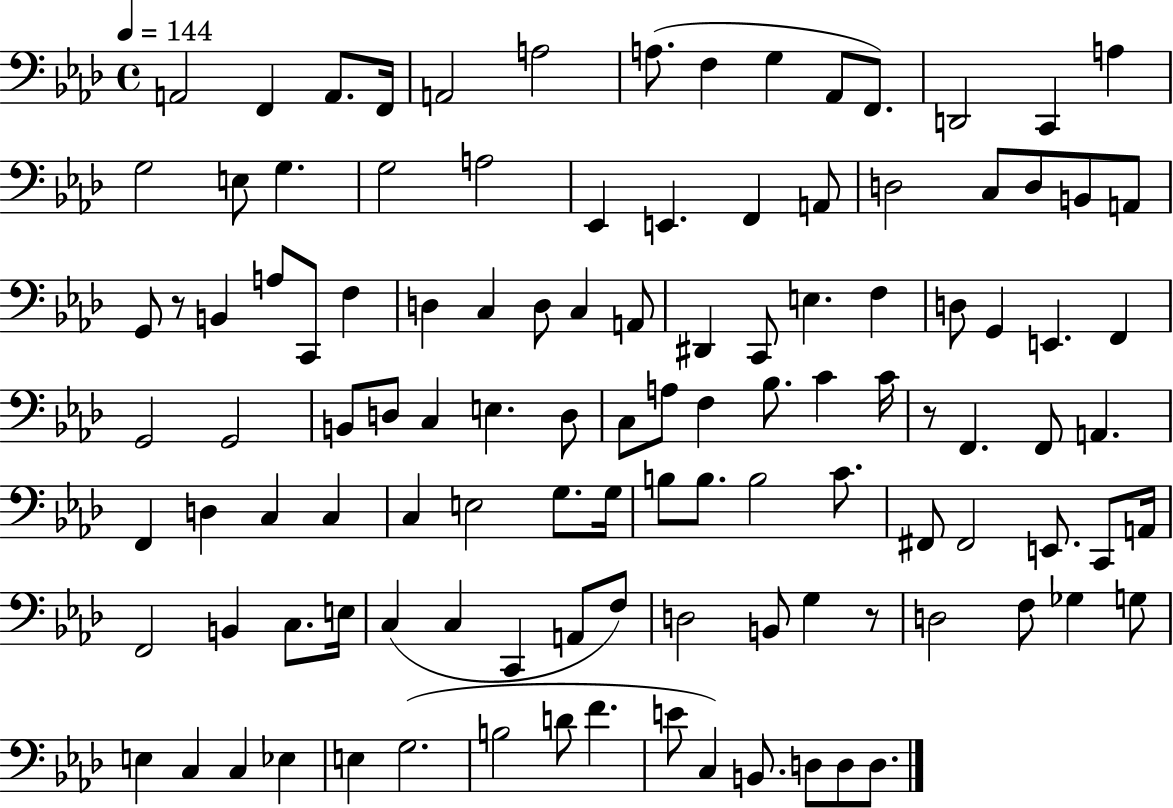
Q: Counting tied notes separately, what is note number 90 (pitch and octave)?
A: B2